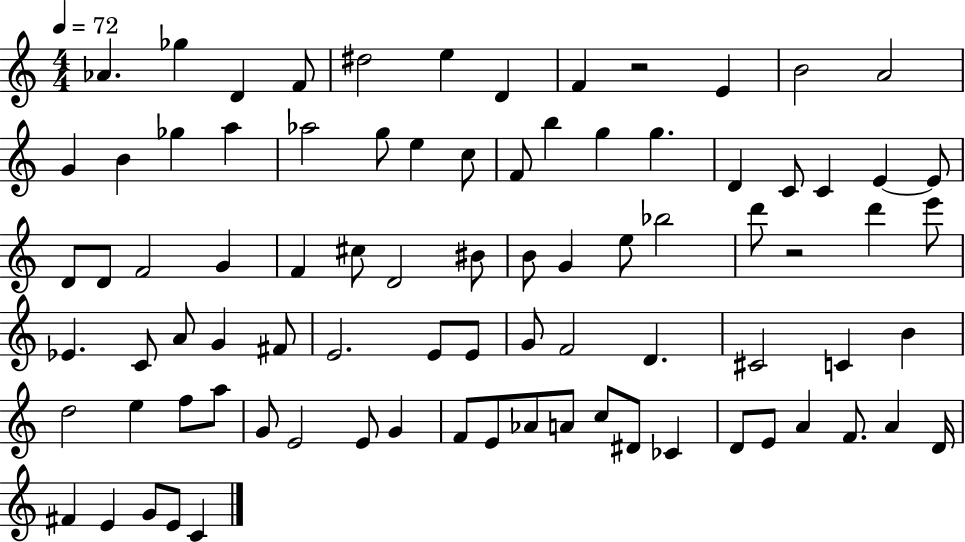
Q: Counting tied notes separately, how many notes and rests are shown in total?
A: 85